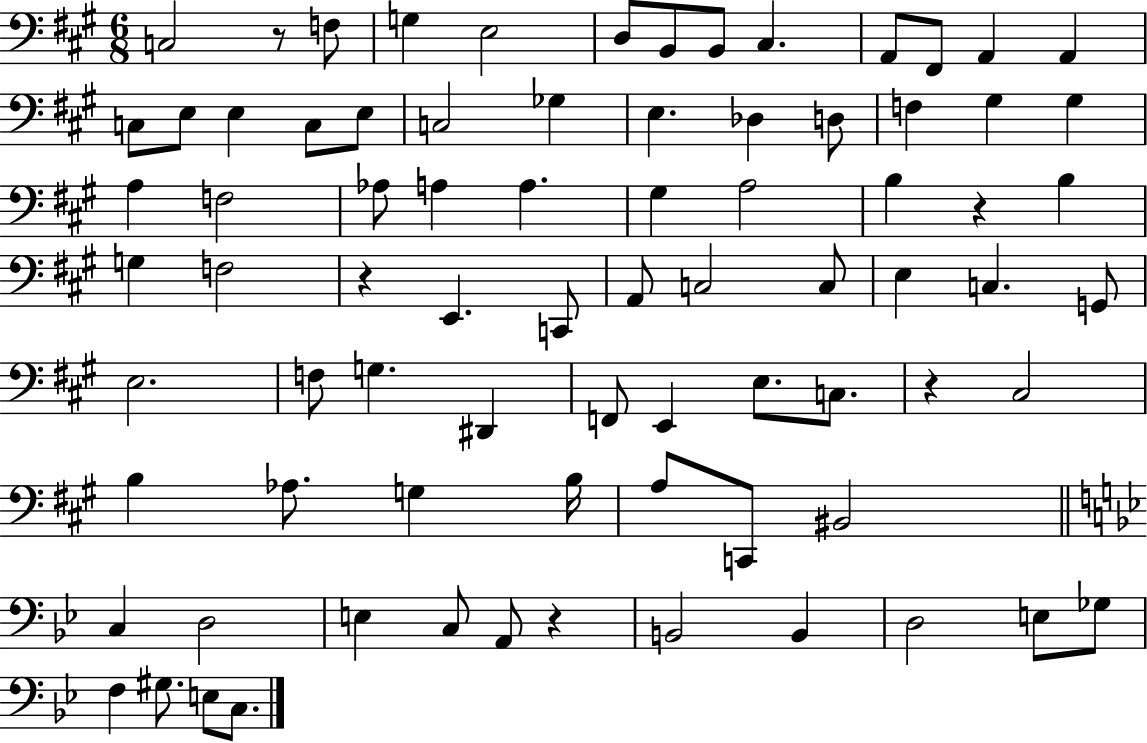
{
  \clef bass
  \numericTimeSignature
  \time 6/8
  \key a \major
  c2 r8 f8 | g4 e2 | d8 b,8 b,8 cis4. | a,8 fis,8 a,4 a,4 | \break c8 e8 e4 c8 e8 | c2 ges4 | e4. des4 d8 | f4 gis4 gis4 | \break a4 f2 | aes8 a4 a4. | gis4 a2 | b4 r4 b4 | \break g4 f2 | r4 e,4. c,8 | a,8 c2 c8 | e4 c4. g,8 | \break e2. | f8 g4. dis,4 | f,8 e,4 e8. c8. | r4 cis2 | \break b4 aes8. g4 b16 | a8 c,8 bis,2 | \bar "||" \break \key bes \major c4 d2 | e4 c8 a,8 r4 | b,2 b,4 | d2 e8 ges8 | \break f4 gis8. e8 c8. | \bar "|."
}